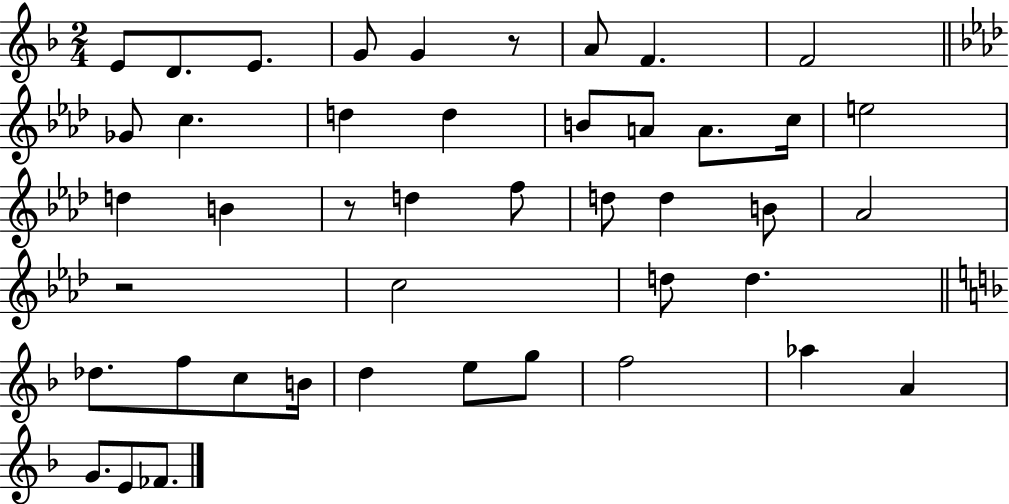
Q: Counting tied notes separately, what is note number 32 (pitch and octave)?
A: B4